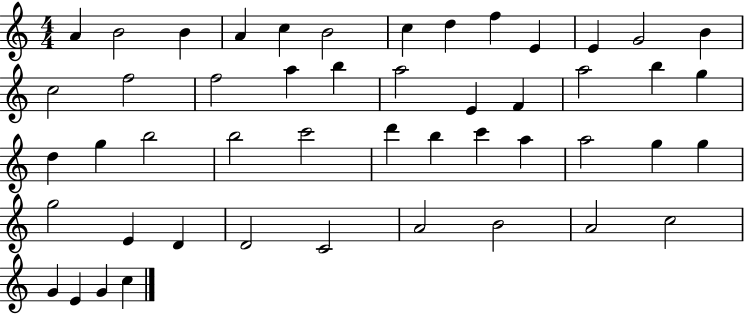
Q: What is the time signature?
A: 4/4